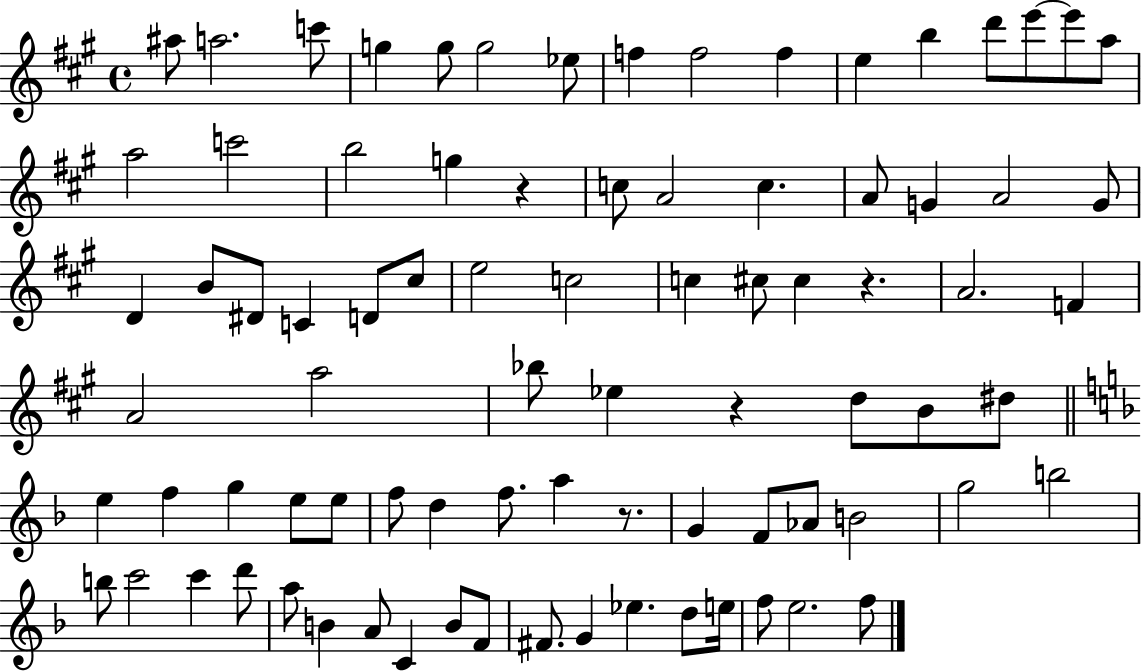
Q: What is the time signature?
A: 4/4